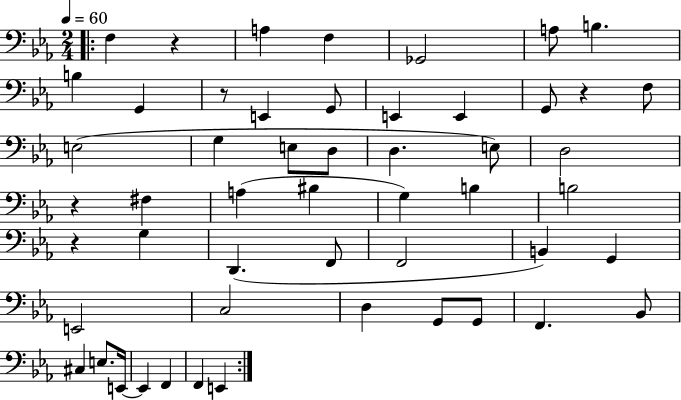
X:1
T:
M:2/4
L:1/8
Q:1/4=60
K:Eb clef=bass
|: F,2 z2 | =A,2 F,2 | _G,,4 | =A, =B,3 |
=B,2 G,,2 | z =E,,2 G,, | =E,,2 =E,,2 | G,, z2 F, |
(=E,4 | G,2 =E, D, | D,3 =E,) | D,4 |
z2 ^F,2 | (=A,2 ^B,2 | G,2) =B,2 | =B,4 |
z2 G,2 | (D,,3 F,, | F,,4 | =B,,2) G,,2 |
=E,,4 | C,4 | D,2 G,, G,, | F,,3 B,, |
^C,2 =E,3/2 =E,,/2- | =E,,2 F,,2 | F,,2 =E,,2 :|